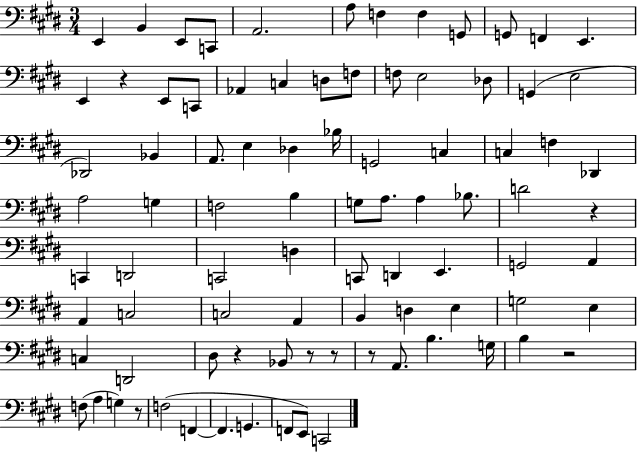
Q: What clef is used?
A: bass